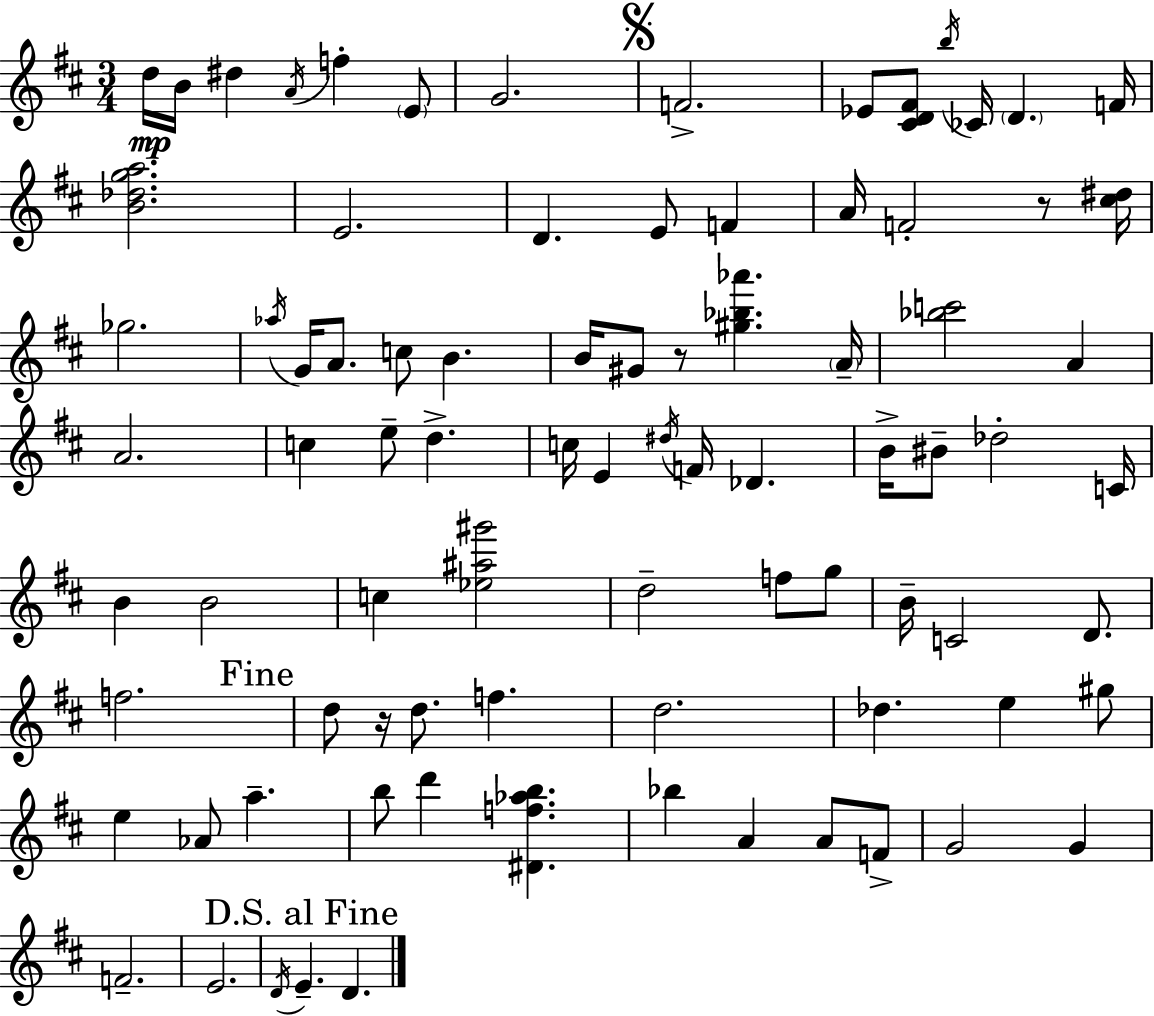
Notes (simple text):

D5/s B4/s D#5/q {A4/s} F5/q E4/e G4/h. F4/h. Eb4/e [C#4,D4,F#4]/e {B5/s} Cb4/s D4/q. F4/s [B4,Db5,G5,A5]/h. E4/h. D4/q. E4/e F4/q A4/s F4/h R/e [C#5,D#5]/s Gb5/h. {Ab5/s} G4/s A4/e. C5/e B4/q. B4/s G#4/e R/e [G#5,Bb5,Ab6]/q. A4/s [Bb5,C6]/h A4/q A4/h. C5/q E5/e D5/q. C5/s E4/q {D#5/s} F4/s Db4/q. B4/s B#4/e Db5/h C4/s B4/q B4/h C5/q [Eb5,A#5,G#6]/h D5/h F5/e G5/e B4/s C4/h D4/e. F5/h. D5/e R/s D5/e. F5/q. D5/h. Db5/q. E5/q G#5/e E5/q Ab4/e A5/q. B5/e D6/q [D#4,F5,Ab5,B5]/q. Bb5/q A4/q A4/e F4/e G4/h G4/q F4/h. E4/h. {D4/s} E4/q. D4/q.